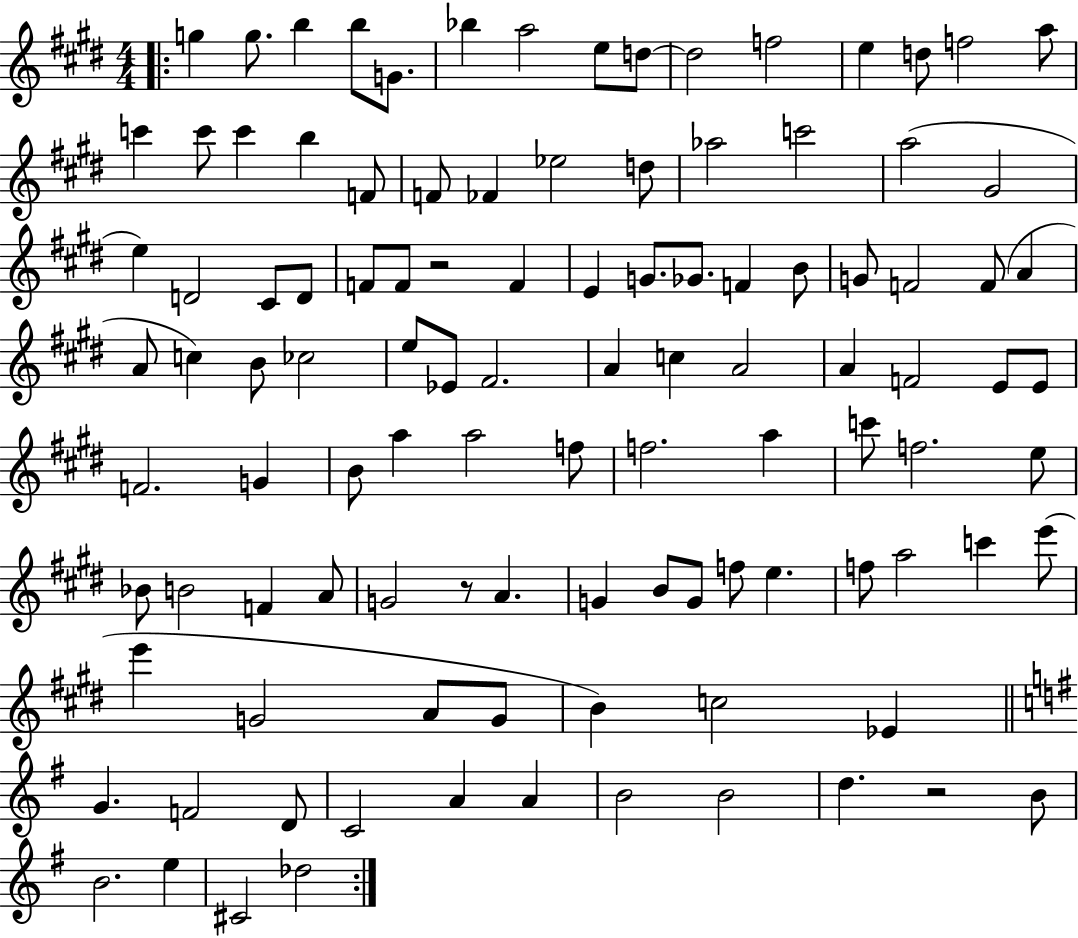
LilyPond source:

{
  \clef treble
  \numericTimeSignature
  \time 4/4
  \key e \major
  \repeat volta 2 { \bar ".|:" g''4 g''8. b''4 b''8 g'8. | bes''4 a''2 e''8 d''8~ | d''2 f''2 | e''4 d''8 f''2 a''8 | \break c'''4 c'''8 c'''4 b''4 f'8 | f'8 fes'4 ees''2 d''8 | aes''2 c'''2 | a''2( gis'2 | \break e''4) d'2 cis'8 d'8 | f'8 f'8 r2 f'4 | e'4 g'8. ges'8. f'4 b'8 | g'8 f'2 f'8( a'4 | \break a'8 c''4) b'8 ces''2 | e''8 ees'8 fis'2. | a'4 c''4 a'2 | a'4 f'2 e'8 e'8 | \break f'2. g'4 | b'8 a''4 a''2 f''8 | f''2. a''4 | c'''8 f''2. e''8 | \break bes'8 b'2 f'4 a'8 | g'2 r8 a'4. | g'4 b'8 g'8 f''8 e''4. | f''8 a''2 c'''4 e'''8( | \break e'''4 g'2 a'8 g'8 | b'4) c''2 ees'4 | \bar "||" \break \key g \major g'4. f'2 d'8 | c'2 a'4 a'4 | b'2 b'2 | d''4. r2 b'8 | \break b'2. e''4 | cis'2 des''2 | }
}